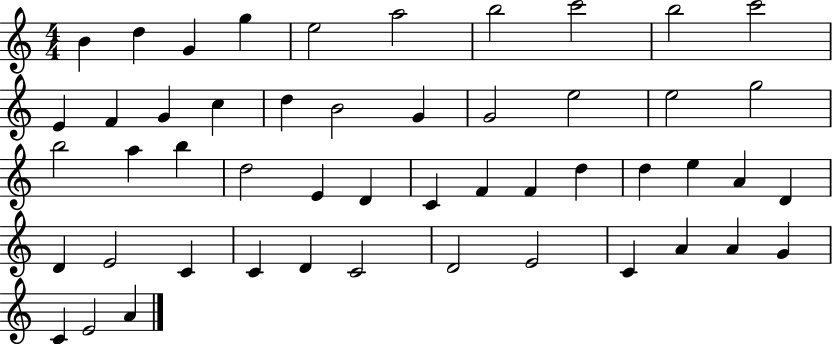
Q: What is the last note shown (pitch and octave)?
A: A4